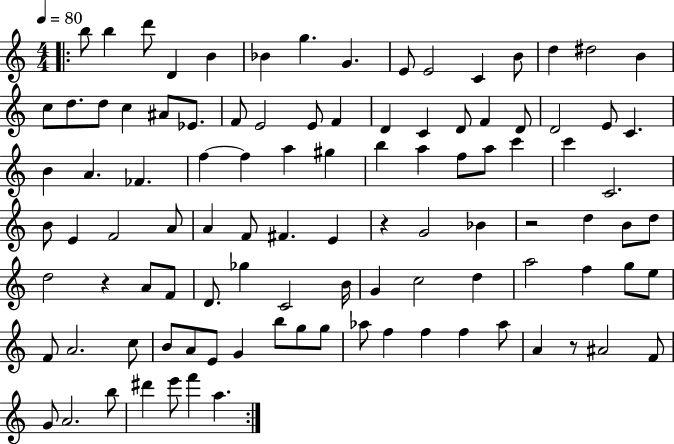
X:1
T:
M:4/4
L:1/8
Q:1/4=80
K:C
|: b b2 d' D2 B2 | _B2 g3 G3 | E E4 C2 B | d2 ^d4 B2 |
c d3/2 d c2 ^A _E3/2 | F E4 E F2 | D2 C2 D F2 D | D4 E C3 |
B2 A3 _F3 | f2- f2 a2 ^g2 | b2 a2 f a c'2 | c'2 C6 |
B E2 F4 A | A2 F ^F3 E2 | z2 G4 _B2 | z4 d2 B d |
d4 z2 A F | D3/2 _g2 C4 B/2 | G2 c4 d2 | a4 f2 g e |
F A6 c | B A E G2 b g g | _a f2 f2 f2 _a | A2 z ^A4 F |
G A6 b | ^d'2 e' f'2 a3 :|